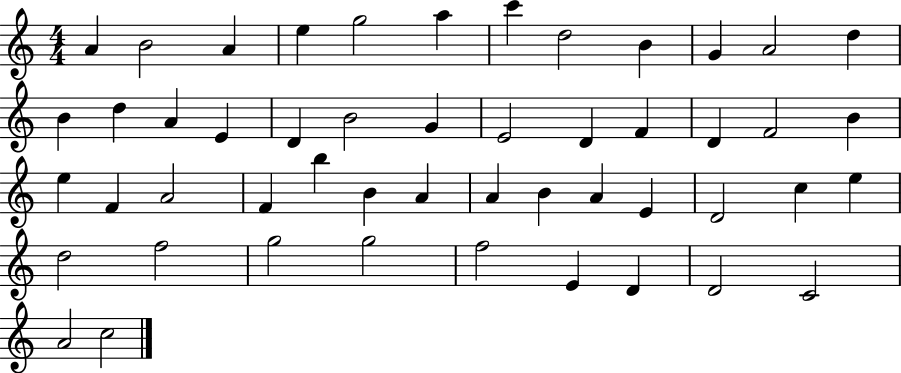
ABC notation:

X:1
T:
M:4/4
L:1/8
K:C
A2 B4 A2 | e2 g4 a2 | c'2 d4 B2 | G2 A4 d2 |
B2 d2 A2 E2 | D2 B4 G2 | E4 D2 F2 | D2 F4 B2 |
e2 F2 A4 | F2 b2 B2 A2 | A2 B2 A2 E2 | D4 c2 e2 |
d4 f4 | g4 g4 | f4 E2 D2 | D4 C4 |
A4 c4 |]